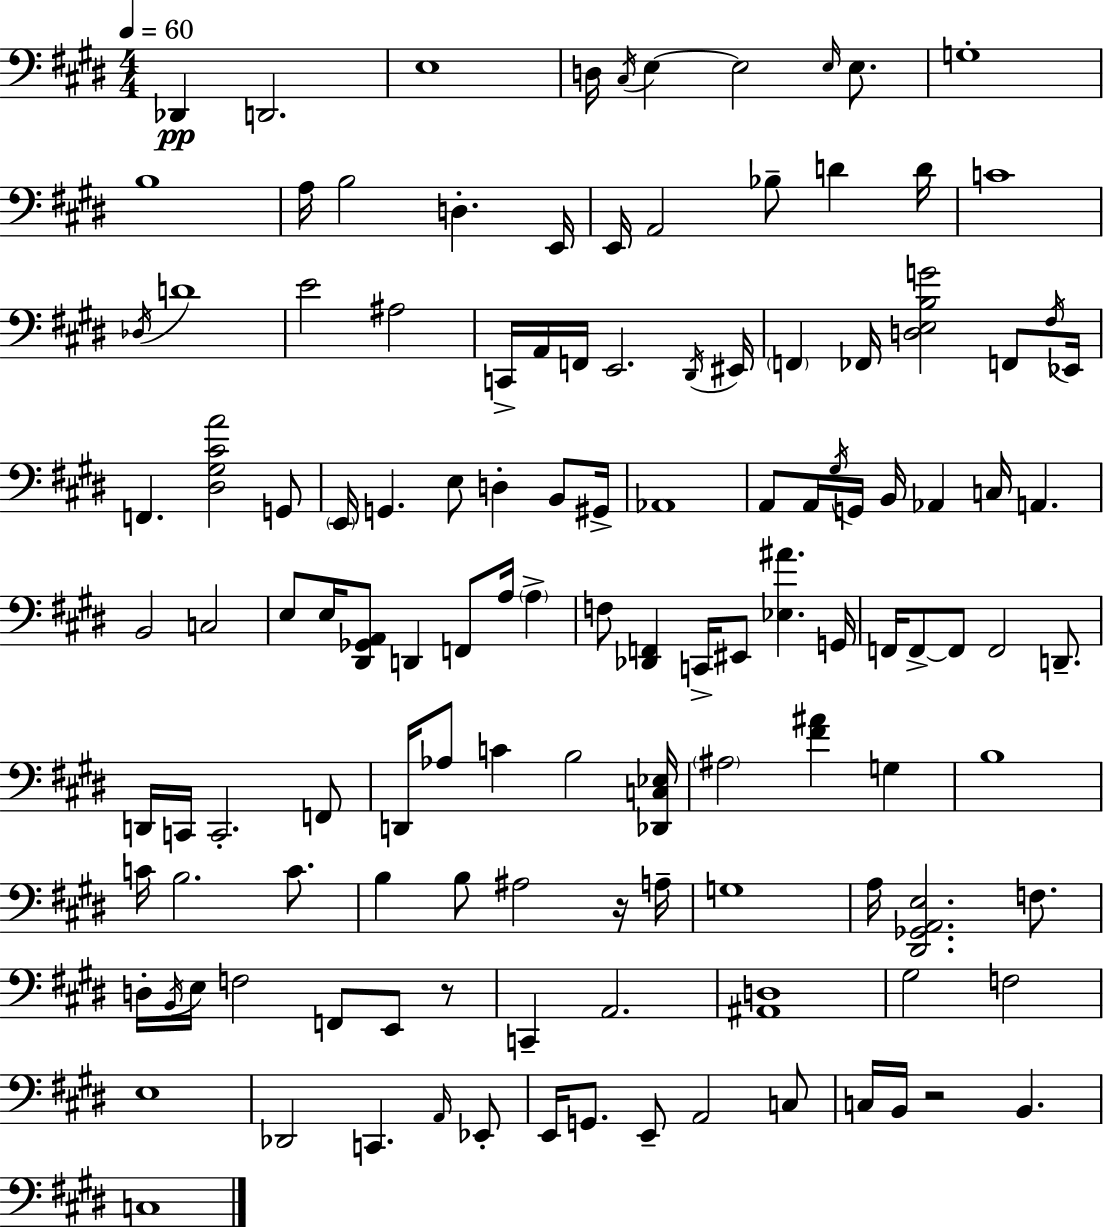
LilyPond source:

{
  \clef bass
  \numericTimeSignature
  \time 4/4
  \key e \major
  \tempo 4 = 60
  des,4\pp d,2. | e1 | d16 \acciaccatura { cis16 } e4~ e2 \grace { e16 } e8. | g1-. | \break b1 | a16 b2 d4.-. e,16 | e,16 a,2 bes8-- d'4 d'16 | c'1 | \break \acciaccatura { des16 } d'1 | e'2 ais2 | c,16-> a,16 f,16 e,2. \acciaccatura { dis,16 } eis,16 | \parenthesize f,4 fes,16 <d e b g'>2 f,8 \acciaccatura { fis16 } ees,16 | \break f,4. <dis gis cis' a'>2 g,8 | \parenthesize e,16 g,4. e8 d4-. b,8 gis,16-> | aes,1 | a,8 a,16 \acciaccatura { gis16 } g,16 b,16 aes,4 c16 a,4. | \break b,2 c2 | e8 e16 <dis, ges, a,>8 d,4 f,8 a16 \parenthesize a4-> | f8 <des, f,>4 c,16-> eis,8 <ees ais'>4. g,16 | f,16 f,8->~ f,8 f,2 d,8.-- | \break d,16 c,16 c,2.-. f,8 | d,16 aes8 c'4 b2 <des, c ees>16 | \parenthesize ais2 <fis' ais'>4 g4 | b1 | \break c'16 b2. c'8. | b4 b8 ais2 r16 a16-- | g1 | a16 <dis, ges, a, e>2. f8. | \break d16-. \acciaccatura { b,16 } e16 f2 f,8 e,8 r8 | c,4-- a,2. | <ais, d>1 | gis2 f2 | \break e1 | des,2 c,4. \grace { a,16 } ees,8-. | e,16 g,8. e,8-- a,2 c8 | c16 b,16 r2 b,4. | \break c1 | \bar "|."
}